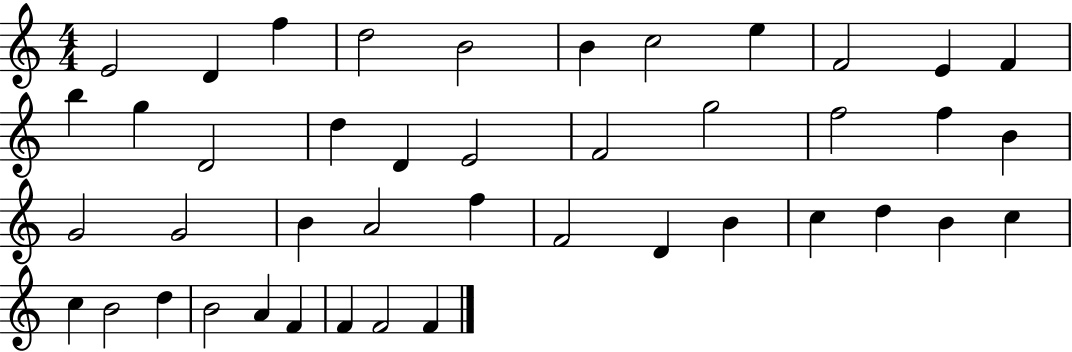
X:1
T:
M:4/4
L:1/8
K:C
E4 D2 f2 | d4 B4 | B2 c4 e2 | F4 E2 F2 |
b2 g2 D4 | d2 D2 E4 | F4 g4 | f4 f2 B2 |
G4 G4 | B2 A4 f2 | F4 D2 B2 | c2 d2 B2 c2 |
c2 B4 d2 | B4 A2 F2 | F2 F4 F2 |]